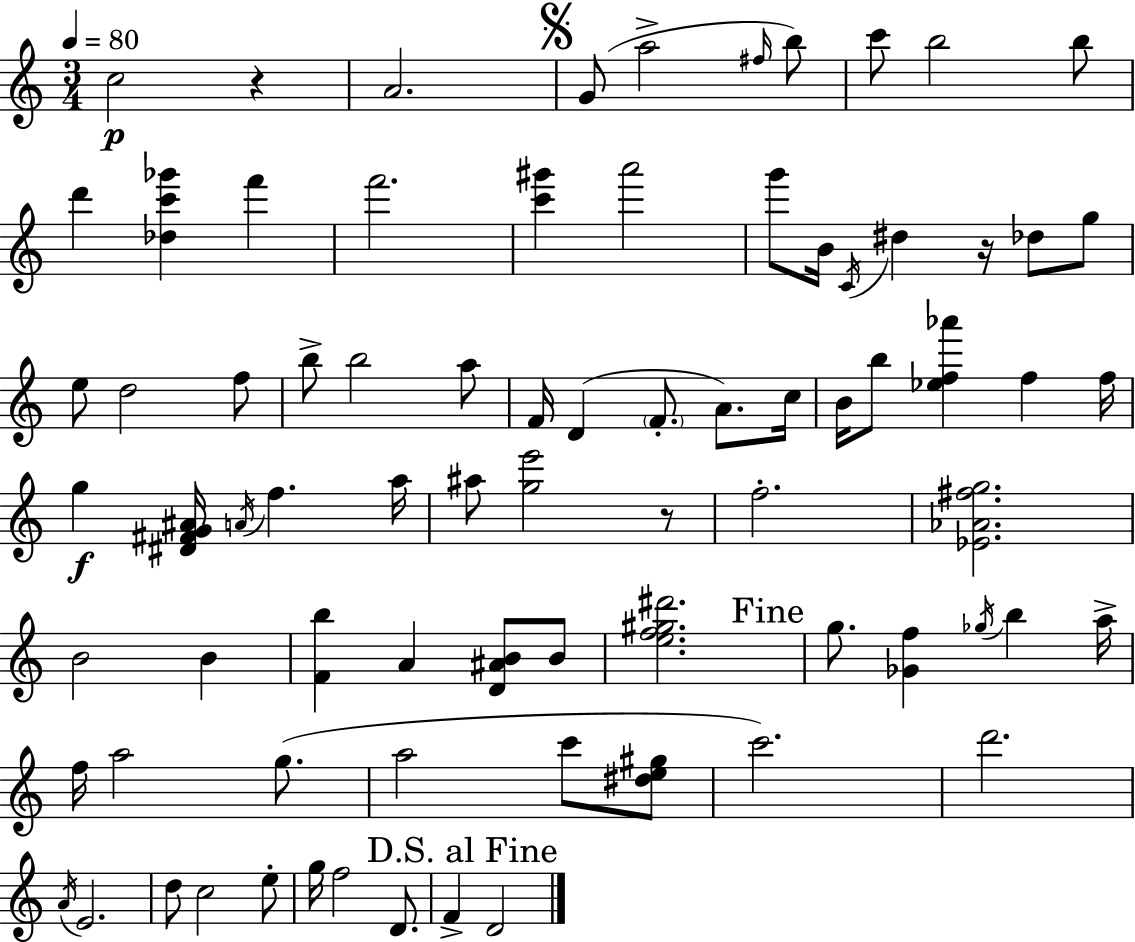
X:1
T:
M:3/4
L:1/8
Q:1/4=80
K:Am
!p!c4 z2 | A6 !segno!| (G !accent!a4 {^f/2} b) | c' b4 b |
d'2 [_dc'_g']2 f'2 | f'6 | [c'^g']2 a'4 | g' B/2 {/C/2} ^d2 z/2 _d g |
e d4 f | !accent!b b4 a | F/2 (D2 .F3/2 A3/2) c/2 | B/2 b [_ef_a']2 f2 f/2 |
!f!g2 [^D^FG^A]/2 {/=A/2} =f3 =a/2 | ^a [ge']4 z | .f6 | [_E_A^fg]6 |
B4 B2 | [Fb]2 A2 [D^AB] B | [ef^g^d']6 "^Fine"| g3/2 [_Gf]2 {/_g/2} b2 !accent!a/2 |
f/2 a4 (g3/2 | a4 c' [^de^g] | c'6) | d'6 |
{/A/2} E6 | d c4 .e | g/2 f4 D3/2 | !accent!F2 D4 "^D.S. al Fine"|]